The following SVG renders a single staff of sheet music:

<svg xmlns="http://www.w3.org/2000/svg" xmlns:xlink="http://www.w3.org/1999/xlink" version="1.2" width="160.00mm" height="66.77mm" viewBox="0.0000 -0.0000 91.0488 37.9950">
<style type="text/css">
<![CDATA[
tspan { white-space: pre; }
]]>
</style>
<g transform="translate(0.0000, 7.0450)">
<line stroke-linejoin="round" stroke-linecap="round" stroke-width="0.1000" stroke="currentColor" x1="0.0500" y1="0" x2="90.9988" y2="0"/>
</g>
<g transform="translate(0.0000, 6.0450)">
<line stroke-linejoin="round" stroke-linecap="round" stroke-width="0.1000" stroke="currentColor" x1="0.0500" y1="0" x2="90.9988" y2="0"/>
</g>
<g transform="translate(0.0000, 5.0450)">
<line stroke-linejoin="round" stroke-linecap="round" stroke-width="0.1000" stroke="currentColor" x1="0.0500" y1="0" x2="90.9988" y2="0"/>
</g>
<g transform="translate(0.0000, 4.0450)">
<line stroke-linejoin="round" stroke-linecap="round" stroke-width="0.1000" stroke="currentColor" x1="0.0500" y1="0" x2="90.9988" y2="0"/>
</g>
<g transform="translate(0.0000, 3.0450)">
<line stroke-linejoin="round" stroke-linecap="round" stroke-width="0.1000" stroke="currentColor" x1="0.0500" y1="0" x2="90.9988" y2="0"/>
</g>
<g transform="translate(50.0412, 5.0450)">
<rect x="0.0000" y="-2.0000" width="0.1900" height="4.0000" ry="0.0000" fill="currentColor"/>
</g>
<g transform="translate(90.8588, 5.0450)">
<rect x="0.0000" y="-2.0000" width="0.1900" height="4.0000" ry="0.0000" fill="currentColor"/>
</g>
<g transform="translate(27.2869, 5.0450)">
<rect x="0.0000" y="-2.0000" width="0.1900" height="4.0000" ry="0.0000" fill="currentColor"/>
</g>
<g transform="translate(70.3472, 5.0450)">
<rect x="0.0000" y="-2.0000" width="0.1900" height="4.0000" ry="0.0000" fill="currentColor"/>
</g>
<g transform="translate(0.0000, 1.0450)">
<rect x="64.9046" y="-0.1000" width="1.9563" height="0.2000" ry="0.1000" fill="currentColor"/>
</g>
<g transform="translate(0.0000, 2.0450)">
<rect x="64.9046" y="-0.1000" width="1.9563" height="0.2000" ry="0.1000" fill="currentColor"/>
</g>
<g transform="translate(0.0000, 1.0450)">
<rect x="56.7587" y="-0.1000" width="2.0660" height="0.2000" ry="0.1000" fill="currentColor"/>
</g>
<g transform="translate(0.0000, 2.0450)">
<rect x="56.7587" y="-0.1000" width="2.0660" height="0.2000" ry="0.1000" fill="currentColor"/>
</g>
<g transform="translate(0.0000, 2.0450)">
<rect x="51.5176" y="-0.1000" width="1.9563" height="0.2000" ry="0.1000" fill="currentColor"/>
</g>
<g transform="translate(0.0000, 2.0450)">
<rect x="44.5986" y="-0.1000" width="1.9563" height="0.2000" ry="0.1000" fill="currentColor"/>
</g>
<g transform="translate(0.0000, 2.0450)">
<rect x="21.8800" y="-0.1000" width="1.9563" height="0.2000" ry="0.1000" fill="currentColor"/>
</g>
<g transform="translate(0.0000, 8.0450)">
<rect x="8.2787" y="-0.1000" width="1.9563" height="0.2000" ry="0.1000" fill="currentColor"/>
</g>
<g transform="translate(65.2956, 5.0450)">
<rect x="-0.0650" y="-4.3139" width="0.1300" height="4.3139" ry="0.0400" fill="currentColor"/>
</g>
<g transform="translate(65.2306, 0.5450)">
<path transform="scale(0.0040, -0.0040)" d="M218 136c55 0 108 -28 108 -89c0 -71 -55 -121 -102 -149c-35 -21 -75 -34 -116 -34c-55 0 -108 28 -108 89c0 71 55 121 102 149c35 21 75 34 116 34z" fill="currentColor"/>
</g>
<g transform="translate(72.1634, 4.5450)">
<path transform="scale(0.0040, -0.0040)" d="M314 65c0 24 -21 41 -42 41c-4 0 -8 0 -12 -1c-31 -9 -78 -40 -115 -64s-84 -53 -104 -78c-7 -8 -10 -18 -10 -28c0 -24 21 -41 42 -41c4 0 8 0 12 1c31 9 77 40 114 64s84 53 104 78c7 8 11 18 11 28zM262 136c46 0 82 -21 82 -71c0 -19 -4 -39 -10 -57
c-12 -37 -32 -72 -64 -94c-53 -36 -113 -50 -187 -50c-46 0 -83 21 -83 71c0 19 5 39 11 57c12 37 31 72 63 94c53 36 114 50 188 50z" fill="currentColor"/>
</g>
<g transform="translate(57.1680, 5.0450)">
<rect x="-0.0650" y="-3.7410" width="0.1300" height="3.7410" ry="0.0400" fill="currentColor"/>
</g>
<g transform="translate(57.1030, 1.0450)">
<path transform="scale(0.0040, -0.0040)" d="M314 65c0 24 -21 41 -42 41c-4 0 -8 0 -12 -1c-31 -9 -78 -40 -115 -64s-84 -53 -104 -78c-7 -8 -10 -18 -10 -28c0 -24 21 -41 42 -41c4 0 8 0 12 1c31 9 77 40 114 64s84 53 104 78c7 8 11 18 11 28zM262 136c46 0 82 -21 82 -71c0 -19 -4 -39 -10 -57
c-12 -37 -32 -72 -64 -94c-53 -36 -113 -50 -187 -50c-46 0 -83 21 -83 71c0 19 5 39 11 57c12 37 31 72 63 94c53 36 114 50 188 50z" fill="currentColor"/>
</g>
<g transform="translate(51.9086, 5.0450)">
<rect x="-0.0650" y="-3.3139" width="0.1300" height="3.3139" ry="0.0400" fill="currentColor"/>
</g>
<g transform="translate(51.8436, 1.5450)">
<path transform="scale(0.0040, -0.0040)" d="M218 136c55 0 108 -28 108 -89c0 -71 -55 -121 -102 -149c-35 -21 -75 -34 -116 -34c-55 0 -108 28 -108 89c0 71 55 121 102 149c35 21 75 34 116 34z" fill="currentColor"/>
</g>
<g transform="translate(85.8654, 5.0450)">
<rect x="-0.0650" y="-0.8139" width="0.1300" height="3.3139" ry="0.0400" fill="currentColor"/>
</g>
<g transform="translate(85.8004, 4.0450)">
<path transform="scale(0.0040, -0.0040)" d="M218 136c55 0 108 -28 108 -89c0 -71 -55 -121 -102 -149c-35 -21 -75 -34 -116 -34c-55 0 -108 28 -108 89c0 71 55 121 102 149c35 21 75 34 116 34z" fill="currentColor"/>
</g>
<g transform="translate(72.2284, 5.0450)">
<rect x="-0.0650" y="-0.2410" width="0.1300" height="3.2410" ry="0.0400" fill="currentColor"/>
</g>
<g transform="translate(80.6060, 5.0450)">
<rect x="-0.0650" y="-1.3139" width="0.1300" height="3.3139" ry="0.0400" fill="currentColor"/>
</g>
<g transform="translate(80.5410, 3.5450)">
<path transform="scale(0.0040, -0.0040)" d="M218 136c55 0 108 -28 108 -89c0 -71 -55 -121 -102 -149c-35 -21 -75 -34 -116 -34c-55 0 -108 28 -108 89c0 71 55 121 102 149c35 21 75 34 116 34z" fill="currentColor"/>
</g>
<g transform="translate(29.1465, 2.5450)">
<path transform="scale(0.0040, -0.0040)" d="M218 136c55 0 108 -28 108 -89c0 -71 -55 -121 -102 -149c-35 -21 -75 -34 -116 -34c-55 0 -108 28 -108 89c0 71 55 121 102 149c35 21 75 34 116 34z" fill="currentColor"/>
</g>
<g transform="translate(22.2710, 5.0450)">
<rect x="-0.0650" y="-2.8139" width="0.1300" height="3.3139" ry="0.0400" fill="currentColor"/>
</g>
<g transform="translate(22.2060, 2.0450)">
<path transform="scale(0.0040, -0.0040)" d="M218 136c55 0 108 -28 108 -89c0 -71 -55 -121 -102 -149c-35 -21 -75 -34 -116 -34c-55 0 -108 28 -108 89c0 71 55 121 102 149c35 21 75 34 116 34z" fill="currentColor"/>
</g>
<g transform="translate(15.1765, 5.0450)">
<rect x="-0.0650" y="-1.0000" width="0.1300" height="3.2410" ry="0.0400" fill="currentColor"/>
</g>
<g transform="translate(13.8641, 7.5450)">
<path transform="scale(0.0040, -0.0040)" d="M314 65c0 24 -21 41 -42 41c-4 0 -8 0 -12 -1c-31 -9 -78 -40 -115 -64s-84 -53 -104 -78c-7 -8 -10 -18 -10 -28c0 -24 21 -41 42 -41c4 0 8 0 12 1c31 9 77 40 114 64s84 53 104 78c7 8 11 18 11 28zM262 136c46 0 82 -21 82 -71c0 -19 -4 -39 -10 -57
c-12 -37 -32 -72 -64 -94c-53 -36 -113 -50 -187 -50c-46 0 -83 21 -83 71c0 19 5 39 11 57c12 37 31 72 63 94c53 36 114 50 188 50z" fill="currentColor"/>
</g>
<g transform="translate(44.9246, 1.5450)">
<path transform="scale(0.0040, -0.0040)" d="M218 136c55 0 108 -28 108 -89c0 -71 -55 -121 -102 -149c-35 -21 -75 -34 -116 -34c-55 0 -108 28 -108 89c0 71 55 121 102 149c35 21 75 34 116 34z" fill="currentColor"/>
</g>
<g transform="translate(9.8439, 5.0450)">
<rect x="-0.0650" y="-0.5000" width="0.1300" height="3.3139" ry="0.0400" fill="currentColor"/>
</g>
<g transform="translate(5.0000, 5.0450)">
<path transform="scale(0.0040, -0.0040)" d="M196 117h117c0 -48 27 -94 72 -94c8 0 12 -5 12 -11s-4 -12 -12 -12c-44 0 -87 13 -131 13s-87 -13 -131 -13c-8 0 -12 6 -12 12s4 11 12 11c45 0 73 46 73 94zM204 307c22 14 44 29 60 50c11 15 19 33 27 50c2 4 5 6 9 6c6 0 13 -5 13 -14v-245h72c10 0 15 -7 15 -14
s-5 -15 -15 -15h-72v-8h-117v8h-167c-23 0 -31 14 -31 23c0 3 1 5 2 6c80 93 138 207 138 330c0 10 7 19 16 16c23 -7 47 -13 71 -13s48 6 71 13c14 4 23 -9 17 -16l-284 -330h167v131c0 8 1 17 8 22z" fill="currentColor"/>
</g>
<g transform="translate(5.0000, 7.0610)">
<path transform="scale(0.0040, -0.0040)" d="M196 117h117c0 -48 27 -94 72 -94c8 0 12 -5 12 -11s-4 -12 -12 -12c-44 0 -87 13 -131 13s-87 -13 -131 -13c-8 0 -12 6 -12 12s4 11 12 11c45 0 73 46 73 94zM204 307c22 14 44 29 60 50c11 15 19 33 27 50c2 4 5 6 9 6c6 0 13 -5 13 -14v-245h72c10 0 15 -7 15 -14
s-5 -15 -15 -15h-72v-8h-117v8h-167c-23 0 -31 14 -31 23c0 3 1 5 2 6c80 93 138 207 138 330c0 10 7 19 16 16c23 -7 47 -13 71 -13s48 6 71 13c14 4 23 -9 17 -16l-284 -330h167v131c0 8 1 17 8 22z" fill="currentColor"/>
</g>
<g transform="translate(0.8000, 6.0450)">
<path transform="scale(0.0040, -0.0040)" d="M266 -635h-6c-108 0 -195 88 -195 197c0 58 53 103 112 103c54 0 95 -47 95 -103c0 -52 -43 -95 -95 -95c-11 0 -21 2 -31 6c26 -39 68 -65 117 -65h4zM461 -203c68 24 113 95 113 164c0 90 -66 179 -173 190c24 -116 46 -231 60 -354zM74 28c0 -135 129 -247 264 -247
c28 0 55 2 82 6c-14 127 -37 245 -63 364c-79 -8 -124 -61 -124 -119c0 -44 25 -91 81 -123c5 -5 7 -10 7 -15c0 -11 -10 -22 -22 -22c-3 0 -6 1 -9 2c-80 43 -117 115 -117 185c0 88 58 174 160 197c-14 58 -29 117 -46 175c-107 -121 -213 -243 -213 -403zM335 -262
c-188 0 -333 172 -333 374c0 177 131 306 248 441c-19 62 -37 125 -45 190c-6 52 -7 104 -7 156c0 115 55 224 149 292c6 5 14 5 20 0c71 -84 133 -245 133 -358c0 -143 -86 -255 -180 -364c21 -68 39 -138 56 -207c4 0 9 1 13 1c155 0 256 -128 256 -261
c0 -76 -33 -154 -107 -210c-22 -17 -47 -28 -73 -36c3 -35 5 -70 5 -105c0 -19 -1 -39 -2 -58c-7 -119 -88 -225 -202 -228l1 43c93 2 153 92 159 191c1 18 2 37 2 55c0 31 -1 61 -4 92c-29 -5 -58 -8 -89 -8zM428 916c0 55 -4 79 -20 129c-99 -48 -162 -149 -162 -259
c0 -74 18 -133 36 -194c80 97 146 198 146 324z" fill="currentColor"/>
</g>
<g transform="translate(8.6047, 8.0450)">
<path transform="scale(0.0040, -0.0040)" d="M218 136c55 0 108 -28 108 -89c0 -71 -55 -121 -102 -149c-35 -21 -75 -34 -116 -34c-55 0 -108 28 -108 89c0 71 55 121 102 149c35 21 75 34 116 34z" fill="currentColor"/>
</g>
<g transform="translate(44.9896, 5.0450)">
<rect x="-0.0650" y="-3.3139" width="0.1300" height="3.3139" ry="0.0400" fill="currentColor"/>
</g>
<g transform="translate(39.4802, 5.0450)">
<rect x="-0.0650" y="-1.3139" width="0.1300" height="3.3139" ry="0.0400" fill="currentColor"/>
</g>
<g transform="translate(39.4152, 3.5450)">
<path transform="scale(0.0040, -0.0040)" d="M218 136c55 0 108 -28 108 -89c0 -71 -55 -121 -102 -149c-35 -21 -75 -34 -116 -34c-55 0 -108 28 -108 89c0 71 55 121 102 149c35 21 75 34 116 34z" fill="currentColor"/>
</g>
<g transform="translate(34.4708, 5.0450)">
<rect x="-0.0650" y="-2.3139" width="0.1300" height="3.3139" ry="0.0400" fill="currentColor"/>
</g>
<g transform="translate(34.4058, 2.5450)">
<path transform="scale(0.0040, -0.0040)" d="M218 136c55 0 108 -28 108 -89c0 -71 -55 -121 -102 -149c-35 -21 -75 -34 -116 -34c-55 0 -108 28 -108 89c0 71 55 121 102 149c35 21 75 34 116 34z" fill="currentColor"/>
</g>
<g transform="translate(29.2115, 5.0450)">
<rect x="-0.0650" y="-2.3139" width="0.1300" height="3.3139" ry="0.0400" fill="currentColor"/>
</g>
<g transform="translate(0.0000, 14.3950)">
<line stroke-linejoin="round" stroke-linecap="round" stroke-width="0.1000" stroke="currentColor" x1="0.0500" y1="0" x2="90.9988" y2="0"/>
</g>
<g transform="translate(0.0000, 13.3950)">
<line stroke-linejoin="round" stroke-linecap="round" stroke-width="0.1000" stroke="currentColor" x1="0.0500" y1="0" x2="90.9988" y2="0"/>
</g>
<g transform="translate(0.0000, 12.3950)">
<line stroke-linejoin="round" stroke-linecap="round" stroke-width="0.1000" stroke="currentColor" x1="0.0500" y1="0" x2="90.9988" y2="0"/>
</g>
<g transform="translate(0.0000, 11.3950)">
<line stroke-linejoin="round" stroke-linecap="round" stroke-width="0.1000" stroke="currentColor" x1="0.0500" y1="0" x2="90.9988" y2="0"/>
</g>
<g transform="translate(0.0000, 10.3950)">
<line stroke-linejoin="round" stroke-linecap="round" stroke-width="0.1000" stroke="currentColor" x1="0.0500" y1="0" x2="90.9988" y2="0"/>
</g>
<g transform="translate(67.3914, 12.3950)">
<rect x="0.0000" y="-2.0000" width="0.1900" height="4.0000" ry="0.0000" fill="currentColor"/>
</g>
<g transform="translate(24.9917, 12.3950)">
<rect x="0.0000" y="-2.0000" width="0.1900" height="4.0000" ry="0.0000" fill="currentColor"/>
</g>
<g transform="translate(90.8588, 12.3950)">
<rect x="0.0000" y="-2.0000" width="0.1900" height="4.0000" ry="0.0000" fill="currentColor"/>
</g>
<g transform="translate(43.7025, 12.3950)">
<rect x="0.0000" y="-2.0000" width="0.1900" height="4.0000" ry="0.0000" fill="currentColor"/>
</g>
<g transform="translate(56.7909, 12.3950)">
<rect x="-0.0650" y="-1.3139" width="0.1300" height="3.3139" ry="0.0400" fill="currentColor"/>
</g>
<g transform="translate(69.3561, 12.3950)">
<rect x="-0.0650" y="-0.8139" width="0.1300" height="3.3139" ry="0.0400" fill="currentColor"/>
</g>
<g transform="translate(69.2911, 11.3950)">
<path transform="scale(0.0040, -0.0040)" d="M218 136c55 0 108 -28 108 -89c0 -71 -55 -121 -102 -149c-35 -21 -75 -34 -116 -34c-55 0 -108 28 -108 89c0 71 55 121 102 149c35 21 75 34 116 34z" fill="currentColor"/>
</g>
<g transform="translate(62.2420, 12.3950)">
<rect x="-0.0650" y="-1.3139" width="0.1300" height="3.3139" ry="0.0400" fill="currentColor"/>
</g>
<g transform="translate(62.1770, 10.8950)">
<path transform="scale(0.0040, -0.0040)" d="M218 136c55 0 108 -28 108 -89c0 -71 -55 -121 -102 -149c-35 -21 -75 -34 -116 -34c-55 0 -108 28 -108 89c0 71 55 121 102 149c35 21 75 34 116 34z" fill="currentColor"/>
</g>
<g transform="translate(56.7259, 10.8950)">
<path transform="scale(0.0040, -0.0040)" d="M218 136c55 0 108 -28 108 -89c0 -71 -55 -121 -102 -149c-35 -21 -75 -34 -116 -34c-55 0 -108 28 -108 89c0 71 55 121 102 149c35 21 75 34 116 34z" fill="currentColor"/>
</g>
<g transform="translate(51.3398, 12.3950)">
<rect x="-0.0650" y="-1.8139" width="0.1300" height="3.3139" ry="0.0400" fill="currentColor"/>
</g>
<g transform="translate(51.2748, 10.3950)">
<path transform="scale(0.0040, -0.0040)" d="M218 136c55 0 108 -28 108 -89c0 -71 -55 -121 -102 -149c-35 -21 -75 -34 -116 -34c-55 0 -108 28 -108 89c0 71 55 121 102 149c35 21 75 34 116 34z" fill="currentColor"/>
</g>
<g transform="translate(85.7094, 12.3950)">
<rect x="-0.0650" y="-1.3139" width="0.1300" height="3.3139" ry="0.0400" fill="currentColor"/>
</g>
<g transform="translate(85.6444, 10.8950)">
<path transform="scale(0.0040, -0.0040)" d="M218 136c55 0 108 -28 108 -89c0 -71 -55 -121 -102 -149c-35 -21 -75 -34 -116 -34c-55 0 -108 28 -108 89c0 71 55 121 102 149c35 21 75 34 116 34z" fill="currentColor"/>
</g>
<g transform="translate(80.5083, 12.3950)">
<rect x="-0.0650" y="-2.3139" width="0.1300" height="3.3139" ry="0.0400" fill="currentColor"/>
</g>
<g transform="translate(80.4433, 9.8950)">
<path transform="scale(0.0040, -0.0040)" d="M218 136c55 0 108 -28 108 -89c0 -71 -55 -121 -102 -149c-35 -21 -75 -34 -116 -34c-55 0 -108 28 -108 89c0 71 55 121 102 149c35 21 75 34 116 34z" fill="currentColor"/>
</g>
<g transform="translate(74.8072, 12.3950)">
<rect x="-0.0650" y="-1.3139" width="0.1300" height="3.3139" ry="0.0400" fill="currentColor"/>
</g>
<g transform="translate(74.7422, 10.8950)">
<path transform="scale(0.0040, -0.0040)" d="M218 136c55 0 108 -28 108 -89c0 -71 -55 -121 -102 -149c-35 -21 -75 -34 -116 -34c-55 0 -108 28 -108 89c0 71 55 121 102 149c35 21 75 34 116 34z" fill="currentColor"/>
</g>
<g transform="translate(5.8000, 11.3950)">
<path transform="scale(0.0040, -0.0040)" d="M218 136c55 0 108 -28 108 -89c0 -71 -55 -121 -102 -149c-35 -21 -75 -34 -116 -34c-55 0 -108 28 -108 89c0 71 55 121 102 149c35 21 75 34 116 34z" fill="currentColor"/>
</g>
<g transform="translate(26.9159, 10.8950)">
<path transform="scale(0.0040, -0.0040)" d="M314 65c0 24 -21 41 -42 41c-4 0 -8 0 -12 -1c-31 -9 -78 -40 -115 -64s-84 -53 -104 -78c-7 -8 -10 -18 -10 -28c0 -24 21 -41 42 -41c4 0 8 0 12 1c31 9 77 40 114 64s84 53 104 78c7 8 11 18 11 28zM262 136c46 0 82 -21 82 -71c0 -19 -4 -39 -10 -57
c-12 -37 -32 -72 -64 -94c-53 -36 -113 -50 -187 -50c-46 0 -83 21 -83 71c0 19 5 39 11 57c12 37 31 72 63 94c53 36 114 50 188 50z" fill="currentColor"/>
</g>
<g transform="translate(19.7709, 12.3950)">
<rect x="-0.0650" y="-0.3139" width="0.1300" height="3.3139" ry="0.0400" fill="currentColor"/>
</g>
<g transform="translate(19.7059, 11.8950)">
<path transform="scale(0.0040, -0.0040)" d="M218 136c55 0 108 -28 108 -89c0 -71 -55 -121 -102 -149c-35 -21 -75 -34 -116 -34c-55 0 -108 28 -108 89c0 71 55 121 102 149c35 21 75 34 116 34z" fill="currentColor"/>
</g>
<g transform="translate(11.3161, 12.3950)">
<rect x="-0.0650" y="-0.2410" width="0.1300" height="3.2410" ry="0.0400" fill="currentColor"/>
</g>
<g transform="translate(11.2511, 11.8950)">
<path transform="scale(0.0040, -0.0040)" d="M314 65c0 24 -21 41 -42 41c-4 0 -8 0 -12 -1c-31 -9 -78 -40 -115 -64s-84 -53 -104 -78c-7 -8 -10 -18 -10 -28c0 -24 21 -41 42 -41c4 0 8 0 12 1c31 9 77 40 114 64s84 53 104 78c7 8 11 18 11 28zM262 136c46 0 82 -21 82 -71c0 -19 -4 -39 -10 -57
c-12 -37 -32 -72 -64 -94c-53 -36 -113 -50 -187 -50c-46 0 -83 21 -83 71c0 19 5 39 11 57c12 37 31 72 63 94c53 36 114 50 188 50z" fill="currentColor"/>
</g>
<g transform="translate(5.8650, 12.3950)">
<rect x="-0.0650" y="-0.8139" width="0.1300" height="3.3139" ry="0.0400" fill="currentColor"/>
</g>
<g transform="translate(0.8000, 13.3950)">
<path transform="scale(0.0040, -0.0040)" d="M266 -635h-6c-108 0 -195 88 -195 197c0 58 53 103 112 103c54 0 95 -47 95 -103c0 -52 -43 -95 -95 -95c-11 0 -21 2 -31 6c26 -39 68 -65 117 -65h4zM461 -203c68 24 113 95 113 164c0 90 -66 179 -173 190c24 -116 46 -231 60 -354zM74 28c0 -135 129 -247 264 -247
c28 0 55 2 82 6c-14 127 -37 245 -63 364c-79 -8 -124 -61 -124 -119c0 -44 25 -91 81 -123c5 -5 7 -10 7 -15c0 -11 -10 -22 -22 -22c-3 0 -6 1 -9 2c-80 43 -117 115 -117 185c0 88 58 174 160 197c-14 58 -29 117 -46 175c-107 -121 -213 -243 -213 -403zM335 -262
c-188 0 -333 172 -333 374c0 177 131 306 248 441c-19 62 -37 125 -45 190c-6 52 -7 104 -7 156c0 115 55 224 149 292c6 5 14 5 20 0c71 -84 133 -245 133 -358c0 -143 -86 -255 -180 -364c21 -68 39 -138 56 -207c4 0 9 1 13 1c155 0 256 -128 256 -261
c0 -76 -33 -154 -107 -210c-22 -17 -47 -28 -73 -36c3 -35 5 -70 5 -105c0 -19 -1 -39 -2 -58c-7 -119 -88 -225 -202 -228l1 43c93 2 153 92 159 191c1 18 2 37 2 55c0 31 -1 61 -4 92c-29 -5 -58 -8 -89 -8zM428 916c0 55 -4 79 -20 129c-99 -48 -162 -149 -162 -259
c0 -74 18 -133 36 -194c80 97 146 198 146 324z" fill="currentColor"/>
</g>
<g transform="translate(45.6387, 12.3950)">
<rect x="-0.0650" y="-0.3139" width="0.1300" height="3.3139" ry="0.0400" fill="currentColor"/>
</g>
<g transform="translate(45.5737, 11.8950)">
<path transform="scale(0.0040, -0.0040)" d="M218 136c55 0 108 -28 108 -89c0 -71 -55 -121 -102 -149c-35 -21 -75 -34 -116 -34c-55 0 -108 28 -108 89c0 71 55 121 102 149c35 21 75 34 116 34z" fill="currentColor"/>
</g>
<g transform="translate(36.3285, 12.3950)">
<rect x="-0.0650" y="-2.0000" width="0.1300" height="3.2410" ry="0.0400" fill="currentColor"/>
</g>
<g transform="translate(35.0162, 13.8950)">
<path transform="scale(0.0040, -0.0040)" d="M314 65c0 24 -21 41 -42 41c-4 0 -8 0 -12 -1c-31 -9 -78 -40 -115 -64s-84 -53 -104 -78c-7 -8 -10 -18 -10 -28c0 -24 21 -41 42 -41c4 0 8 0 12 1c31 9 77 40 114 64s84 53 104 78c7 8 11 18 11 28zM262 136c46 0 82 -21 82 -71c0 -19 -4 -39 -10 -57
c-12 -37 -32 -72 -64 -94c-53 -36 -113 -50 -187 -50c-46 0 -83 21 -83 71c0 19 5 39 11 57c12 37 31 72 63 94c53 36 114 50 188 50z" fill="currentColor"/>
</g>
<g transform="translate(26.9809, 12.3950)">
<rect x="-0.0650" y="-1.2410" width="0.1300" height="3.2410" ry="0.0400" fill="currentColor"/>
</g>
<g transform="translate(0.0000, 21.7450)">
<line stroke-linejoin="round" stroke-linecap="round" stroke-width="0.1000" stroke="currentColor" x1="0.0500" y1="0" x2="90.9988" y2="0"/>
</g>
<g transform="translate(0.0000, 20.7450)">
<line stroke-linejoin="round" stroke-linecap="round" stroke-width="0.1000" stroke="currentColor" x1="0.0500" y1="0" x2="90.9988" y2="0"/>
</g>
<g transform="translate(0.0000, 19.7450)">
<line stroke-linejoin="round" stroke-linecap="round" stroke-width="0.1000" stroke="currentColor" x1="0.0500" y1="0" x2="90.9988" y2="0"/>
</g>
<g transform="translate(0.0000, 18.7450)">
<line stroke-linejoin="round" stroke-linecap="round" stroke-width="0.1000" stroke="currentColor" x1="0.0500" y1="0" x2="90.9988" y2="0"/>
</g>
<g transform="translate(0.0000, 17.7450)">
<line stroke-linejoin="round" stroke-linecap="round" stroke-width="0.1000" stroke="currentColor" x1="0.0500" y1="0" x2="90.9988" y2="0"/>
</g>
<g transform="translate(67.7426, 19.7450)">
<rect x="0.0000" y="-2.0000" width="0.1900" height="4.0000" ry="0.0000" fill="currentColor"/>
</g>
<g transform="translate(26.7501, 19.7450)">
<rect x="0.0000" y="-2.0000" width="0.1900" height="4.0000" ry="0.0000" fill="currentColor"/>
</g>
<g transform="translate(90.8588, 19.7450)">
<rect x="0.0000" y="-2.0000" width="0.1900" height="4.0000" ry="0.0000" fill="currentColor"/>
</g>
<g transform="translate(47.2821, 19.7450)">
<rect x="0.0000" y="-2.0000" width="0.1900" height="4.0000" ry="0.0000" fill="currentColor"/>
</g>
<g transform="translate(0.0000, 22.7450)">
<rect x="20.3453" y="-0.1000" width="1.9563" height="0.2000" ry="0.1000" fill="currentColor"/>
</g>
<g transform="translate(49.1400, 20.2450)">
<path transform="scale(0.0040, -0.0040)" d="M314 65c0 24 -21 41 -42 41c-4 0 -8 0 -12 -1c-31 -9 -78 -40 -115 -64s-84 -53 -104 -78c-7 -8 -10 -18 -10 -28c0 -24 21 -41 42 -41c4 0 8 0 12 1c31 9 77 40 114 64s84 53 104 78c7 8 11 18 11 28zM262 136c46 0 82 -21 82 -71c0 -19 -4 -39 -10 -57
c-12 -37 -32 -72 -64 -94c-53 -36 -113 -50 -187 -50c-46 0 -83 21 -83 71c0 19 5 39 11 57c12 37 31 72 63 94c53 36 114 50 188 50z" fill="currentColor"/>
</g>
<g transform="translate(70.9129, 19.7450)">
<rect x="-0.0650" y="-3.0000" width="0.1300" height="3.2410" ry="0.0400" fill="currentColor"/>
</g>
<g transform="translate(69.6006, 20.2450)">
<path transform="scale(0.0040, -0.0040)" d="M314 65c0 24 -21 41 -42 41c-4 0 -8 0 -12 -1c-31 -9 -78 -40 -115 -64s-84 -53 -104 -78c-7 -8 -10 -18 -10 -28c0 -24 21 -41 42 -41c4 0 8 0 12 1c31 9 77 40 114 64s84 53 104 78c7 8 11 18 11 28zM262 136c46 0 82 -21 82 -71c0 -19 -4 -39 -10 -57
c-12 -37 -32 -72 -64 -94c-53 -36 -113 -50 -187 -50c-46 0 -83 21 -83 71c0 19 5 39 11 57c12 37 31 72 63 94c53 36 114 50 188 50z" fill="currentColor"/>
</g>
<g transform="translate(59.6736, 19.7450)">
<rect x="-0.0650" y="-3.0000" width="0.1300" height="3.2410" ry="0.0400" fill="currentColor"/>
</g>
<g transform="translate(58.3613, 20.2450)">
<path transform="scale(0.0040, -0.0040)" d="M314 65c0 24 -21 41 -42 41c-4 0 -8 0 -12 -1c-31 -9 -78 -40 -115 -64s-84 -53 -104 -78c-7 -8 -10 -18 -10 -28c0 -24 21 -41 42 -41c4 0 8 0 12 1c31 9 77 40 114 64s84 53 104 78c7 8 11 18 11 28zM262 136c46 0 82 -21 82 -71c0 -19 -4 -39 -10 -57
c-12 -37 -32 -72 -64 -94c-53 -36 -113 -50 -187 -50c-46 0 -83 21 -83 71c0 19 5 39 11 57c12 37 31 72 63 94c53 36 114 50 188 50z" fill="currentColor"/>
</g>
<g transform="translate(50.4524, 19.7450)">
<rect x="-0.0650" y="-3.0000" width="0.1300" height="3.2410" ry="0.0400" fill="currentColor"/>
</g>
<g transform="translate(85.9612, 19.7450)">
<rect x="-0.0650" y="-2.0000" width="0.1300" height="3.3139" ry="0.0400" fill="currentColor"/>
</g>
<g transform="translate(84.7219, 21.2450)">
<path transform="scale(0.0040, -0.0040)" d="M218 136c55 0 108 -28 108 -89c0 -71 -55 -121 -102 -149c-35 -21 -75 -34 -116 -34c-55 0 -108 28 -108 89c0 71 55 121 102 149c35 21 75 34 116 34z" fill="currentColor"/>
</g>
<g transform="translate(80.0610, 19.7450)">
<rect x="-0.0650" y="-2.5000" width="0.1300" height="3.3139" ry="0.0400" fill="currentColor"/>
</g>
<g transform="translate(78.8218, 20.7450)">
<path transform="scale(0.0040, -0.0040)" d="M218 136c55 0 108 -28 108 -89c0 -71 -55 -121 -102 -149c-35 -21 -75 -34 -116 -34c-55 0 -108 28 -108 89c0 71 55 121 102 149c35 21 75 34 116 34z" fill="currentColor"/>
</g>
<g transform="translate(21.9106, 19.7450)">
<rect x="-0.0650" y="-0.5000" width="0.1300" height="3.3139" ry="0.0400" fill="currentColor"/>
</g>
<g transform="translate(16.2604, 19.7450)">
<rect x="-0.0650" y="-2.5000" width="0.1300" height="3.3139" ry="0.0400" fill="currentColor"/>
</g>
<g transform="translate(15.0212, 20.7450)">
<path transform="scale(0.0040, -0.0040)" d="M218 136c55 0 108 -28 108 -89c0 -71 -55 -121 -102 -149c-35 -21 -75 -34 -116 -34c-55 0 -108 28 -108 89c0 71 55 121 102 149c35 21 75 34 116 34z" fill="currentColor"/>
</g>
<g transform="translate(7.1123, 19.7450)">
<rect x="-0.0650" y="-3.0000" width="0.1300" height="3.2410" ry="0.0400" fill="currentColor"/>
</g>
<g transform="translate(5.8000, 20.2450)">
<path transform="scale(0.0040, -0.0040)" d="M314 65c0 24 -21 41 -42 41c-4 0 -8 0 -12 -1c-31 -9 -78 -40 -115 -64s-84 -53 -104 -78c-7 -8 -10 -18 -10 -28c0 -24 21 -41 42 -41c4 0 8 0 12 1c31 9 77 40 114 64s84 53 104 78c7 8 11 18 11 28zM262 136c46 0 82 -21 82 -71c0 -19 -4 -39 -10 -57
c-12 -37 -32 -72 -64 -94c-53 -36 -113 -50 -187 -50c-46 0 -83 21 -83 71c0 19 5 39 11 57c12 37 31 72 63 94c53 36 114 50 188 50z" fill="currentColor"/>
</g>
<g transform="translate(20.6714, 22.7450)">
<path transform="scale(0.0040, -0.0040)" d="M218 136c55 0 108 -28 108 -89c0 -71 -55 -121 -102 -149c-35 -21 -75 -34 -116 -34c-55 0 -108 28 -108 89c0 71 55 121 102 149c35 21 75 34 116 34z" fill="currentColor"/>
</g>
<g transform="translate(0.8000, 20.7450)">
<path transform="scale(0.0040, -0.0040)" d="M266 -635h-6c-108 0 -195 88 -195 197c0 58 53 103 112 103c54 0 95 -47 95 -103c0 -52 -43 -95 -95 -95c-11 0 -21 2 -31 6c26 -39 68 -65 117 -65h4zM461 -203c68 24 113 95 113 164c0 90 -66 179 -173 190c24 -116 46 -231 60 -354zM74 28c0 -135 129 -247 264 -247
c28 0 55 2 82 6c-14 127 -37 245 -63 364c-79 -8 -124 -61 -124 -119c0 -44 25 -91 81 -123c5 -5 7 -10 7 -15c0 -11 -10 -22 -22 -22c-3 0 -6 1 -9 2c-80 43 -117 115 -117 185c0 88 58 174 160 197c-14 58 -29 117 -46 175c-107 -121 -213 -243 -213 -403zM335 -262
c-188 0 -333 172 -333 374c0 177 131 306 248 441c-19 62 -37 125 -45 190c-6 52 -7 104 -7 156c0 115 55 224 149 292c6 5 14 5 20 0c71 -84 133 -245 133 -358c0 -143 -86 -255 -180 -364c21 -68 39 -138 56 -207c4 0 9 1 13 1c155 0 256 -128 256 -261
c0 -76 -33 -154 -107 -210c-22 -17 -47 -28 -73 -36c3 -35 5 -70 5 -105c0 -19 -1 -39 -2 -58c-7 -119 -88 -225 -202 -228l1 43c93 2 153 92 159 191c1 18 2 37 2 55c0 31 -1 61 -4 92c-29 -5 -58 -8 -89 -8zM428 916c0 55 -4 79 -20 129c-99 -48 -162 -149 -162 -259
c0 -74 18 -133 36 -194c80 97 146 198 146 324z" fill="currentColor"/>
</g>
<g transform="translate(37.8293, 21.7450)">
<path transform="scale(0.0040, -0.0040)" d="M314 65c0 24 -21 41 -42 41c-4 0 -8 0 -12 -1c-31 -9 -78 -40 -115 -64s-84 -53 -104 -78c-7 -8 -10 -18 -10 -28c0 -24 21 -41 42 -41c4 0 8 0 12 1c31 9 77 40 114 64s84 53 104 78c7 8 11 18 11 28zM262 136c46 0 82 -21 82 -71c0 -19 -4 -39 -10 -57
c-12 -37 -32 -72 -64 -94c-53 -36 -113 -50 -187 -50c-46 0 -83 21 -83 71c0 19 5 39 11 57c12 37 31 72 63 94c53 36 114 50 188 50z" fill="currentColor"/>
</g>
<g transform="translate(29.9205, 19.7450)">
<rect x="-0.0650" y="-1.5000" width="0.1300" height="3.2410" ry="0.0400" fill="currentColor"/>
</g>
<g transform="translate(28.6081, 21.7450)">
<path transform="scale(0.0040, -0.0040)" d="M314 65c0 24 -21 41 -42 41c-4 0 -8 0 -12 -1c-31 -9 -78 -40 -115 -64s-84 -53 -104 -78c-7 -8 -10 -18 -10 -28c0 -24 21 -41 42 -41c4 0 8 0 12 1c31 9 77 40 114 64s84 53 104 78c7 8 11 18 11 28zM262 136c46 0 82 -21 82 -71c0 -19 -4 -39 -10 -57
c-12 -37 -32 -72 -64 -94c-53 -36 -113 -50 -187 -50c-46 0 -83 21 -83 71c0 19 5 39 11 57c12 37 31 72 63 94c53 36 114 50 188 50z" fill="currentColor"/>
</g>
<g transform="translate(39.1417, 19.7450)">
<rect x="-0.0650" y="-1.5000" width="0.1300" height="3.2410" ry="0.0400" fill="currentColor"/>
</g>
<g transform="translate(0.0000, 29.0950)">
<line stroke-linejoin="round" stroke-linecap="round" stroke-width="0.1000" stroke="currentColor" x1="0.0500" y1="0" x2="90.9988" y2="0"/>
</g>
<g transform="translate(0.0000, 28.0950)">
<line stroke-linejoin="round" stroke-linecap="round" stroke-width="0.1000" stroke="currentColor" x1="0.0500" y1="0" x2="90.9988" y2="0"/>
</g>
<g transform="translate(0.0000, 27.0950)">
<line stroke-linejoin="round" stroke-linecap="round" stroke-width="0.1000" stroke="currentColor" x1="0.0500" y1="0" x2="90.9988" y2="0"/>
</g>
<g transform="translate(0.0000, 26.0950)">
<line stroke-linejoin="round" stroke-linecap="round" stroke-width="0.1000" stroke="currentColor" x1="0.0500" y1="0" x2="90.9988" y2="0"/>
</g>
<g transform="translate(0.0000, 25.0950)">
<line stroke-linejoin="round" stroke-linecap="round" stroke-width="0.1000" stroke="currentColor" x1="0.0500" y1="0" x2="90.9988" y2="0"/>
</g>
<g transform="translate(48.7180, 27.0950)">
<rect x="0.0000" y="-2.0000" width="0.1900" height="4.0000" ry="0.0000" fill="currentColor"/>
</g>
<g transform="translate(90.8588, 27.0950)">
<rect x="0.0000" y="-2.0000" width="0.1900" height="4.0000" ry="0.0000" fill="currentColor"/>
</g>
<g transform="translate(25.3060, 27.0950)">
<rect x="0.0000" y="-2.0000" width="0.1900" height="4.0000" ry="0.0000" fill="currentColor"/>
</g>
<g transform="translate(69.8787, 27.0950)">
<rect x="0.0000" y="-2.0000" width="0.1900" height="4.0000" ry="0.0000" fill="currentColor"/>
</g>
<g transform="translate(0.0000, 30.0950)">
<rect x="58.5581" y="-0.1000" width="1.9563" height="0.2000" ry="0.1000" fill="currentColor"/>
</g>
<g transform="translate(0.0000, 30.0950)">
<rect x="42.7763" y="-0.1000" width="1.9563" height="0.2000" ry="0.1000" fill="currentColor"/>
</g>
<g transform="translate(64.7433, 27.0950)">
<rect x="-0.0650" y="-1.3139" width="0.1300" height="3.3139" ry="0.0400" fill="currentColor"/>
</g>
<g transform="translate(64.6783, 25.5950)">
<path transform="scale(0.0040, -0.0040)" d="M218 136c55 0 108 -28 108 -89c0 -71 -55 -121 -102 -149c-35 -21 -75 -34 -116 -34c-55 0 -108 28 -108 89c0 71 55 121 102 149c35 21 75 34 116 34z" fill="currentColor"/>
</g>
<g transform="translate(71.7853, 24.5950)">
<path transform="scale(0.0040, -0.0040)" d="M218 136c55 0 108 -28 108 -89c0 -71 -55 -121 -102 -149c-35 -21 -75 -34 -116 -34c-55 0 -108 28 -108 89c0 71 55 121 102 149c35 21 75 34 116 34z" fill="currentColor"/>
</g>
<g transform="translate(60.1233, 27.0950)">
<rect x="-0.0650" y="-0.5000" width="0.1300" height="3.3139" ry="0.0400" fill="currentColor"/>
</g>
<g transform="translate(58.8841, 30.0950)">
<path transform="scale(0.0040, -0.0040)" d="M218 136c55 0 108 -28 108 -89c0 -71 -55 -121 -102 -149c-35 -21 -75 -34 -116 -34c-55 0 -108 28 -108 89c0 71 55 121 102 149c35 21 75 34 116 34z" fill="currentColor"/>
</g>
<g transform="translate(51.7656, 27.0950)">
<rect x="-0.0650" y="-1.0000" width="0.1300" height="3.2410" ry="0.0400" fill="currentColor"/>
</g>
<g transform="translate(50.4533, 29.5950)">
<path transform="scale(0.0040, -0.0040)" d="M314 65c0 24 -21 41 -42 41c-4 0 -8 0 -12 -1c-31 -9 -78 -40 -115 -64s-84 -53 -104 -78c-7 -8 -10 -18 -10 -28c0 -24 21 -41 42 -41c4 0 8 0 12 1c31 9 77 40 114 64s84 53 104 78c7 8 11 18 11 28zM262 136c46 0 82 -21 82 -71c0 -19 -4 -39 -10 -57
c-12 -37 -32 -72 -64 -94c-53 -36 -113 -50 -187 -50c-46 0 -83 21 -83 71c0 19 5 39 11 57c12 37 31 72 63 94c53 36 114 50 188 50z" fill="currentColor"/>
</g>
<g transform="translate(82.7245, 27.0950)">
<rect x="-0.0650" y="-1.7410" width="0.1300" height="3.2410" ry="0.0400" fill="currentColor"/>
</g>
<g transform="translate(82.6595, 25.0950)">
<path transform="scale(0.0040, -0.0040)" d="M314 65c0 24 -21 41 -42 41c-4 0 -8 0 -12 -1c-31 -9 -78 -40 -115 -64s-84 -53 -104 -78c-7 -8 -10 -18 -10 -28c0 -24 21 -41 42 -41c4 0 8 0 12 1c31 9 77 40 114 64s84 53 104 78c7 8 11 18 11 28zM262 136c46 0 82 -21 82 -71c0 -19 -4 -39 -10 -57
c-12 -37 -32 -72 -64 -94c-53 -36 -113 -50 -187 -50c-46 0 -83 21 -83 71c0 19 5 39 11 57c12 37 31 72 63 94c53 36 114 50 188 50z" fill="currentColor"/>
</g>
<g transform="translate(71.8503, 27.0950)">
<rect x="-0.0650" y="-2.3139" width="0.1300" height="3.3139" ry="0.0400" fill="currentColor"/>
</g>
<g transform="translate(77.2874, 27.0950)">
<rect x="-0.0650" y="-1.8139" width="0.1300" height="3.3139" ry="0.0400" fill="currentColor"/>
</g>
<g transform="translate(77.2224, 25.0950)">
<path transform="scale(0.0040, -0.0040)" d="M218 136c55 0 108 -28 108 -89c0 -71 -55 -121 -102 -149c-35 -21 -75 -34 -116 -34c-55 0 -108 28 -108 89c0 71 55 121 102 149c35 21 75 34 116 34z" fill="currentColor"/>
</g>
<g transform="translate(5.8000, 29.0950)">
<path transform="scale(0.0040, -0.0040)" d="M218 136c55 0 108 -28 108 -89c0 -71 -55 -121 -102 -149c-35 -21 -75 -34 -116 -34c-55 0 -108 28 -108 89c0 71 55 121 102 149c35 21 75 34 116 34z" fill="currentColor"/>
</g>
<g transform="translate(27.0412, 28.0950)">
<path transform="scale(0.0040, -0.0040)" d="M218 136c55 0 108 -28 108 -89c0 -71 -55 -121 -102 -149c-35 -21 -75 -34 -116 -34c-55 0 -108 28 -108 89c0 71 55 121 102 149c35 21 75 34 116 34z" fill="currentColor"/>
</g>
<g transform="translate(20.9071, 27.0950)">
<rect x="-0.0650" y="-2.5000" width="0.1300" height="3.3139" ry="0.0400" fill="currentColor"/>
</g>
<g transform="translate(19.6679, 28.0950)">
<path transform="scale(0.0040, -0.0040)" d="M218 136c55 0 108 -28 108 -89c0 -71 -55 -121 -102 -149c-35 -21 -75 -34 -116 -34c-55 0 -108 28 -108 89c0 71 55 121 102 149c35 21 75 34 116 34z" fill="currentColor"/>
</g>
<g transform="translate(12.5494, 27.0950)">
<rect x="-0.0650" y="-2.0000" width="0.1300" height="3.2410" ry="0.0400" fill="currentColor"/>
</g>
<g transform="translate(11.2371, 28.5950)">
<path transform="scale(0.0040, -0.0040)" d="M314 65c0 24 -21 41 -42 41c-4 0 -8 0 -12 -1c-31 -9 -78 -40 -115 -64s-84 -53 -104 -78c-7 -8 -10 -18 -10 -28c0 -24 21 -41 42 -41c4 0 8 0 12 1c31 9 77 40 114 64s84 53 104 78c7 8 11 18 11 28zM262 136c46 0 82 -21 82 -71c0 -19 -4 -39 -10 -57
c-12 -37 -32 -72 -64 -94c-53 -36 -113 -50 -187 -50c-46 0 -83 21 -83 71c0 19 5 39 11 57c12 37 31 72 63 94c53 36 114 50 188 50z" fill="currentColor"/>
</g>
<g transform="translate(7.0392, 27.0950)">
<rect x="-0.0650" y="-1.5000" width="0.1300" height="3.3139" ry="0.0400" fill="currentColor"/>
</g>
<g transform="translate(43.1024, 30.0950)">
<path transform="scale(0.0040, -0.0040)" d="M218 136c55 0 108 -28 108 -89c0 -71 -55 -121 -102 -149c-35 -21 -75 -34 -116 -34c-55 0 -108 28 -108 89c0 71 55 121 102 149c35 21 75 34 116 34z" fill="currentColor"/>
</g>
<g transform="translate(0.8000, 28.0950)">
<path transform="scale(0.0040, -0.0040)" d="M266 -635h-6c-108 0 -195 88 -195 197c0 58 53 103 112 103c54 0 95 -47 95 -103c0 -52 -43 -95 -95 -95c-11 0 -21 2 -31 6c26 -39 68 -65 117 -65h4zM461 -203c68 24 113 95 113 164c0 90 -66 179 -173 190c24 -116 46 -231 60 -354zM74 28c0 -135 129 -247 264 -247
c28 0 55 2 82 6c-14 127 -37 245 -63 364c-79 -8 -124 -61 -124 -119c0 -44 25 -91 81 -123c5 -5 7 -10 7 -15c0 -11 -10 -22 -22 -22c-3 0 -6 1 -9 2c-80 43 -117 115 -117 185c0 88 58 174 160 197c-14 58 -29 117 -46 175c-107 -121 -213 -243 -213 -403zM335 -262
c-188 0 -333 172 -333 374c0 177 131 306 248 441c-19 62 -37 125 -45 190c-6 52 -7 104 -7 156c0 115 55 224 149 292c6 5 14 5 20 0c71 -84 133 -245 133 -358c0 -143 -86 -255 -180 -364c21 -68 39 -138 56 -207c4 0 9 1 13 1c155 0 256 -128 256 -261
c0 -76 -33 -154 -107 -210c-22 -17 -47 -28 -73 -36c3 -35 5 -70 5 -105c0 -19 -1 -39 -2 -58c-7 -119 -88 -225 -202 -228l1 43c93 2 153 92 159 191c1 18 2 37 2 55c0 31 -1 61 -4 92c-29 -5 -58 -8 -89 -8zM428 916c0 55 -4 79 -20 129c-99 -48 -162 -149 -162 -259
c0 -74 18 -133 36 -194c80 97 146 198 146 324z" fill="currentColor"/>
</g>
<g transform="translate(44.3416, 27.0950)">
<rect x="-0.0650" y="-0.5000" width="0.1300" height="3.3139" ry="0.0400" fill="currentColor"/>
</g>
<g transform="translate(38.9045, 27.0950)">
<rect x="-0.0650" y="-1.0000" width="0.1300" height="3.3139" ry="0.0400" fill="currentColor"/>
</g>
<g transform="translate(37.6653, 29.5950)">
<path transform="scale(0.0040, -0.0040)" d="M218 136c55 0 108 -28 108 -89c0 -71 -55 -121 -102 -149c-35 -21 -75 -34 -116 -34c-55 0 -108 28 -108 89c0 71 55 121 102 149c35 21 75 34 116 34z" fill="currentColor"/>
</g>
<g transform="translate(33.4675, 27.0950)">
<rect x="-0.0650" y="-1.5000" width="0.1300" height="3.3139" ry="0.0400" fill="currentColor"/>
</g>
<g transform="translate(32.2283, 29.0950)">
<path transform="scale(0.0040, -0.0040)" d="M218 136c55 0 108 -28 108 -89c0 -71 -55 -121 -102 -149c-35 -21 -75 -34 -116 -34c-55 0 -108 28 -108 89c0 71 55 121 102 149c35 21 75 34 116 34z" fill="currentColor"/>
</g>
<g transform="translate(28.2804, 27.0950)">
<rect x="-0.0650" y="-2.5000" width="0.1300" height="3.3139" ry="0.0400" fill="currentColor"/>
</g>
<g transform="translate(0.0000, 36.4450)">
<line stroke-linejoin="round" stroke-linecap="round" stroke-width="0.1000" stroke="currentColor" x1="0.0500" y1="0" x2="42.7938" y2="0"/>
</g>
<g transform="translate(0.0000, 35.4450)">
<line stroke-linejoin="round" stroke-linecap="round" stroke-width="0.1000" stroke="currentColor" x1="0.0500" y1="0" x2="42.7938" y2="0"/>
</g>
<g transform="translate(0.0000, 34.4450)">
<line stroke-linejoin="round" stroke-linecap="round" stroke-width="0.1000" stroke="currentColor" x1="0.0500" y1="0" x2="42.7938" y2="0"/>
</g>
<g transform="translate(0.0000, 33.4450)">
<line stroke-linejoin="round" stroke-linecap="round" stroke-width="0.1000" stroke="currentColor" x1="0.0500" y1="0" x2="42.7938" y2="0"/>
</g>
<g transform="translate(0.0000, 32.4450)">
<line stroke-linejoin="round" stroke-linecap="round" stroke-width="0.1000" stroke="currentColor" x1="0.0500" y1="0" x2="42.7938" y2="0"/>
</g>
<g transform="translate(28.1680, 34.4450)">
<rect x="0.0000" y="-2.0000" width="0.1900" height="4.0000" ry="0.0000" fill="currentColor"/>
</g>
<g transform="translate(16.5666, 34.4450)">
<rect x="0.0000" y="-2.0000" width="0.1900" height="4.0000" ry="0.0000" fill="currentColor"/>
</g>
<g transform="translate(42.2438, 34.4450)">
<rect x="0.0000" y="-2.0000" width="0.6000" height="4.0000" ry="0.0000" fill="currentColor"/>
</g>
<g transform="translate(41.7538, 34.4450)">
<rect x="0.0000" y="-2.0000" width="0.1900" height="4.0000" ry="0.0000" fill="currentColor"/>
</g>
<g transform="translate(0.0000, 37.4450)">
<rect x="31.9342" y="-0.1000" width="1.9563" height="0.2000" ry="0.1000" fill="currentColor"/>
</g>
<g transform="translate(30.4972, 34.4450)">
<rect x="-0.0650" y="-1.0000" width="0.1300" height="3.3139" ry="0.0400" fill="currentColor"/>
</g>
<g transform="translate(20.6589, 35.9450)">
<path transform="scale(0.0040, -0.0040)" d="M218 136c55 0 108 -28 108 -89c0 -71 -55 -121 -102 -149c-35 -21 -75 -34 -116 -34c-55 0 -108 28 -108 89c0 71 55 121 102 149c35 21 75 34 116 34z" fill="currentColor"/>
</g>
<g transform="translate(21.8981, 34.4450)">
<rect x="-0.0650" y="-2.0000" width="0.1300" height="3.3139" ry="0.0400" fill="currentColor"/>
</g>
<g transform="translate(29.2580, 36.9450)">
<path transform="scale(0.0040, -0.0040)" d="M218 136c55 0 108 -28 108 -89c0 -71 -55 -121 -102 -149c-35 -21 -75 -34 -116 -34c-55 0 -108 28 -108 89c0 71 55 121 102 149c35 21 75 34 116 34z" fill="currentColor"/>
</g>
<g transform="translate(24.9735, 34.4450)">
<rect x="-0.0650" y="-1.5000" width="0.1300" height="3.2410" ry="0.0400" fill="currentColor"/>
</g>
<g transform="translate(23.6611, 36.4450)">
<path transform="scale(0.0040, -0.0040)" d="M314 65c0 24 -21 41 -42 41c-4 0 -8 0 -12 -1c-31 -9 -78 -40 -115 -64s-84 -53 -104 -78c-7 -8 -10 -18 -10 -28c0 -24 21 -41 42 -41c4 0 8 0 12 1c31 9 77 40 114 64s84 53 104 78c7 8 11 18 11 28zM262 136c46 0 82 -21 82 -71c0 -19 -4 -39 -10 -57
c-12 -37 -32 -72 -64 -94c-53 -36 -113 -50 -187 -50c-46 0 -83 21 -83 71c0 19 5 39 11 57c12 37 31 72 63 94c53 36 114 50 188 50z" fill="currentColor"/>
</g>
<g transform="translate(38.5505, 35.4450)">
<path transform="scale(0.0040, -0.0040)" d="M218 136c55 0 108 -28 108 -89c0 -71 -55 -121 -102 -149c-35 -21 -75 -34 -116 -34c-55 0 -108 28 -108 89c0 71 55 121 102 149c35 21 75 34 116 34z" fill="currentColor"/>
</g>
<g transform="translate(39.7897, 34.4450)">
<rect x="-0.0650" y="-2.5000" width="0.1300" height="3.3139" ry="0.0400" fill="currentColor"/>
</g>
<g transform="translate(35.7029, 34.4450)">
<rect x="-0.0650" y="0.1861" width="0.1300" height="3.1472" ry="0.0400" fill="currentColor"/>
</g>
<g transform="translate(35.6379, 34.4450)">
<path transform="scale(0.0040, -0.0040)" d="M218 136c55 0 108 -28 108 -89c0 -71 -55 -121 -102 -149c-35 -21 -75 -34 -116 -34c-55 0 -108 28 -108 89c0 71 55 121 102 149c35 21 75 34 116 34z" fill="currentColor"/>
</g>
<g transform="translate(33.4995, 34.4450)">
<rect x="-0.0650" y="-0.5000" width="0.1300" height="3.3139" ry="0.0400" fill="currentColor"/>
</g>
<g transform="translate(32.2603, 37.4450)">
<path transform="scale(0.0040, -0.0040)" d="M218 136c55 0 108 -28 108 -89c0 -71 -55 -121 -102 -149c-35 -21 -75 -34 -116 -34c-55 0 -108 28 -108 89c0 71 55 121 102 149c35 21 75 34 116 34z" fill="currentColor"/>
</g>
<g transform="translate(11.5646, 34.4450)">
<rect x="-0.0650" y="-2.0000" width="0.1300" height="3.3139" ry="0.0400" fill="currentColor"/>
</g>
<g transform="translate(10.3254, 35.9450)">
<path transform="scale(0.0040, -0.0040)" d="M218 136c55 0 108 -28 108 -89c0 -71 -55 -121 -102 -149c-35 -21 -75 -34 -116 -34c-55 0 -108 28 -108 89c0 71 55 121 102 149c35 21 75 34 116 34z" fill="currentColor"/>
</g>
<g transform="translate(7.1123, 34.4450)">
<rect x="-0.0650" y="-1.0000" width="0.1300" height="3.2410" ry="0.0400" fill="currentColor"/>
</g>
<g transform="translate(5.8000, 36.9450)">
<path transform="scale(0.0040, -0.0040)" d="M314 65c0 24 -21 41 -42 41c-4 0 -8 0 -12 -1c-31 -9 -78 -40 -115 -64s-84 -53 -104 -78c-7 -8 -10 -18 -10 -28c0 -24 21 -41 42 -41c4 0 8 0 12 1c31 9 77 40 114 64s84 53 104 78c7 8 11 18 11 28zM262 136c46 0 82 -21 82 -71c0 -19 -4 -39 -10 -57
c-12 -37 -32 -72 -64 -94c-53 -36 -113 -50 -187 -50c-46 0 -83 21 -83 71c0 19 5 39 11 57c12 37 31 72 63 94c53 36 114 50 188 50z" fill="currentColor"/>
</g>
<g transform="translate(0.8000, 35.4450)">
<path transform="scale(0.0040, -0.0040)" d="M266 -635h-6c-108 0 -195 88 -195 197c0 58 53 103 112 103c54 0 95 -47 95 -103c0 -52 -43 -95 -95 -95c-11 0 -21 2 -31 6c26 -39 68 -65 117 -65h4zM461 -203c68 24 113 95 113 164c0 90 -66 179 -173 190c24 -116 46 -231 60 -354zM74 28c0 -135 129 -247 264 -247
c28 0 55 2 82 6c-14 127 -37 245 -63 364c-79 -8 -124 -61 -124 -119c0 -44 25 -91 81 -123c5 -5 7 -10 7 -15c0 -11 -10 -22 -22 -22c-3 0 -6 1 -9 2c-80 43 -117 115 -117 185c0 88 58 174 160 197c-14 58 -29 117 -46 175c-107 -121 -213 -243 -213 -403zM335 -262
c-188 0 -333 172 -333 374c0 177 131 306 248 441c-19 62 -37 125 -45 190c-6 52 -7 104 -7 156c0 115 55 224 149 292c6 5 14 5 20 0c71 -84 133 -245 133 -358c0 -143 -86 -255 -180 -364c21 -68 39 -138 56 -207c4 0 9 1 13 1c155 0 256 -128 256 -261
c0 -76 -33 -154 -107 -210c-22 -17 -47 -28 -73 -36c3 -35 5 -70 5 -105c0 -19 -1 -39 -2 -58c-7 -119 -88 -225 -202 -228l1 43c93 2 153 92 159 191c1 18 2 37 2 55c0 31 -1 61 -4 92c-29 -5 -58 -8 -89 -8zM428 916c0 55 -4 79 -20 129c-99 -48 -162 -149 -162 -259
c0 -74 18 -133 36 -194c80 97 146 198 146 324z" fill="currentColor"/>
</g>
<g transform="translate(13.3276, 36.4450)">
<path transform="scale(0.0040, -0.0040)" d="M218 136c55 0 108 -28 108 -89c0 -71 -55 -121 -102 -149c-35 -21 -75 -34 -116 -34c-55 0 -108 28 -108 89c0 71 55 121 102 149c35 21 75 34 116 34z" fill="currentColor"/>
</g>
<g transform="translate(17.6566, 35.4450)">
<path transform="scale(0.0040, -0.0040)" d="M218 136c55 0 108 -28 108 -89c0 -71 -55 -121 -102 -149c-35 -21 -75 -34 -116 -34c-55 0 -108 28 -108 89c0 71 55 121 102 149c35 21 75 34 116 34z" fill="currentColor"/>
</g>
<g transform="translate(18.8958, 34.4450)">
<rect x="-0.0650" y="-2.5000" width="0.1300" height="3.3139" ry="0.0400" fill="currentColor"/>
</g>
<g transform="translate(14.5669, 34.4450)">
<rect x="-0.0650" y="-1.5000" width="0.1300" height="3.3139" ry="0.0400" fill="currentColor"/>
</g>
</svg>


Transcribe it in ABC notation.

X:1
T:
M:4/4
L:1/8
K:C
C2 D4 a2 | g2 g2 e2 b2 | b2 c'4 d'2 | c4 e2 d2 |
d2 c4 c2 | e4 F4 | c2 f2 e2 e2 | d2 e2 g2 e2 |
A4 G2 C2 | E4 E4 | A4 A4 | A4 G2 F2 |
E2 F4 G2 | G2 E2 D2 C2 | D4 C2 e2 | g2 f2 f4 |
D4 F2 E2 | G2 F2 E4 | D2 C2 B2 G2 |]